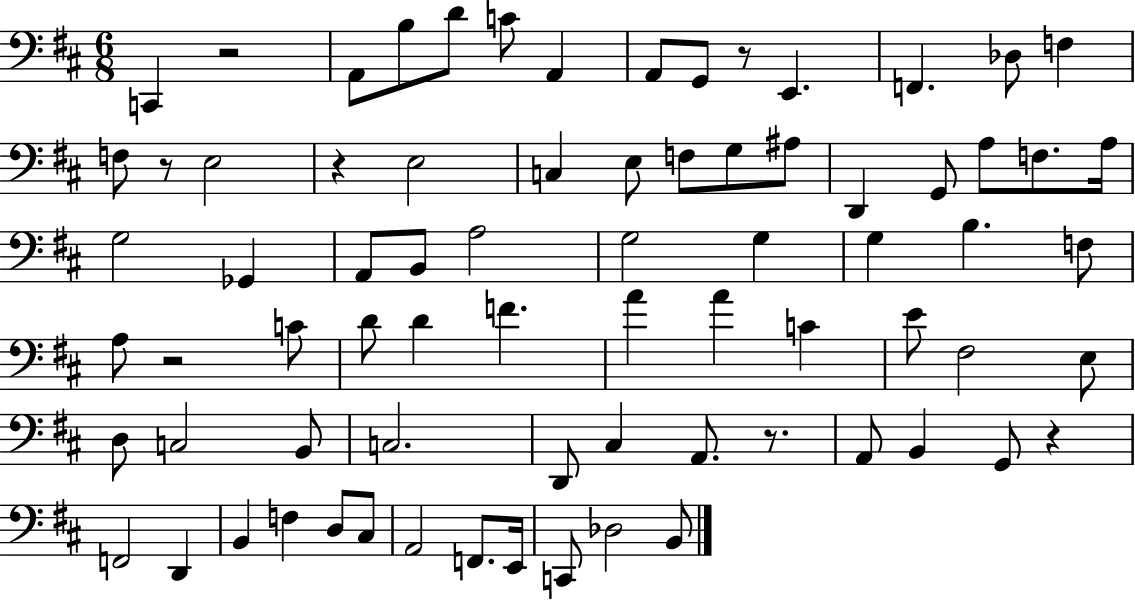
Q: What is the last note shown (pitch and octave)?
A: B2